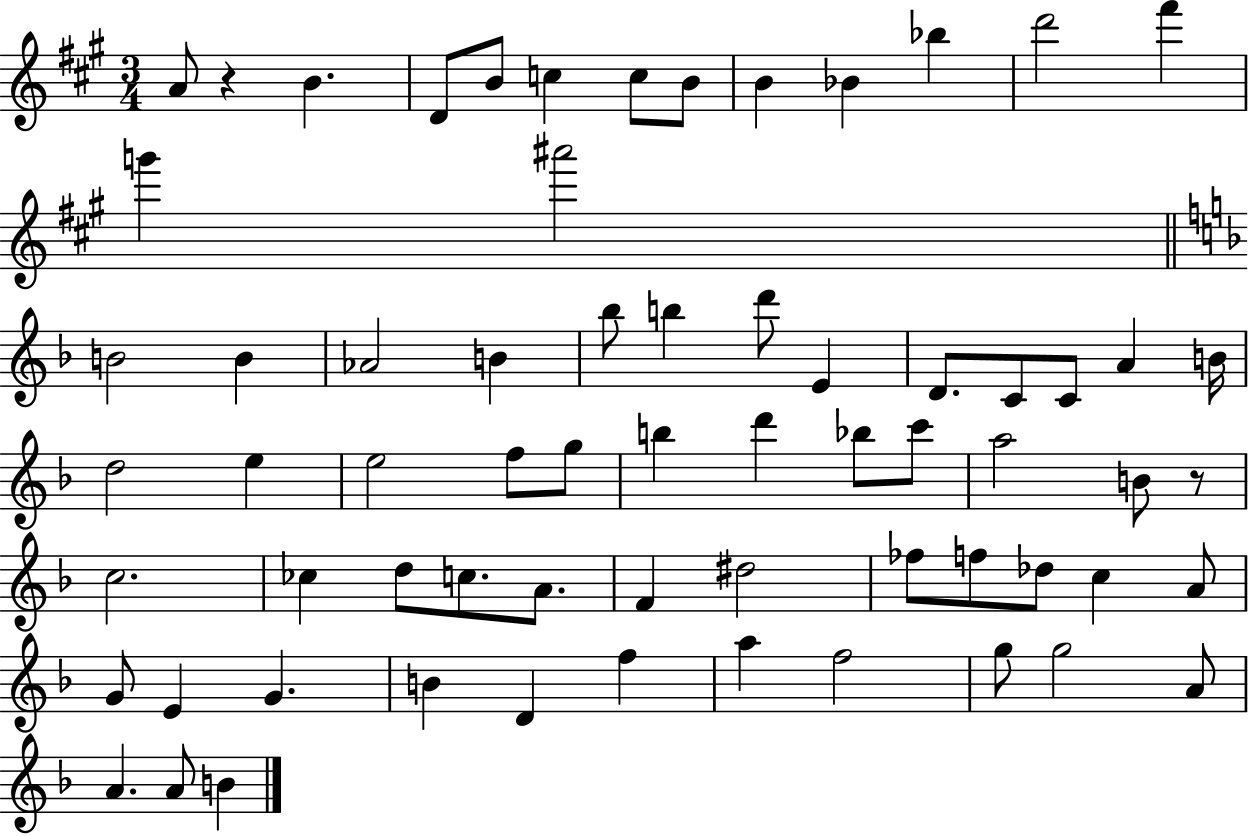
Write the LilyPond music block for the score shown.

{
  \clef treble
  \numericTimeSignature
  \time 3/4
  \key a \major
  a'8 r4 b'4. | d'8 b'8 c''4 c''8 b'8 | b'4 bes'4 bes''4 | d'''2 fis'''4 | \break g'''4 ais'''2 | \bar "||" \break \key d \minor b'2 b'4 | aes'2 b'4 | bes''8 b''4 d'''8 e'4 | d'8. c'8 c'8 a'4 b'16 | \break d''2 e''4 | e''2 f''8 g''8 | b''4 d'''4 bes''8 c'''8 | a''2 b'8 r8 | \break c''2. | ces''4 d''8 c''8. a'8. | f'4 dis''2 | fes''8 f''8 des''8 c''4 a'8 | \break g'8 e'4 g'4. | b'4 d'4 f''4 | a''4 f''2 | g''8 g''2 a'8 | \break a'4. a'8 b'4 | \bar "|."
}